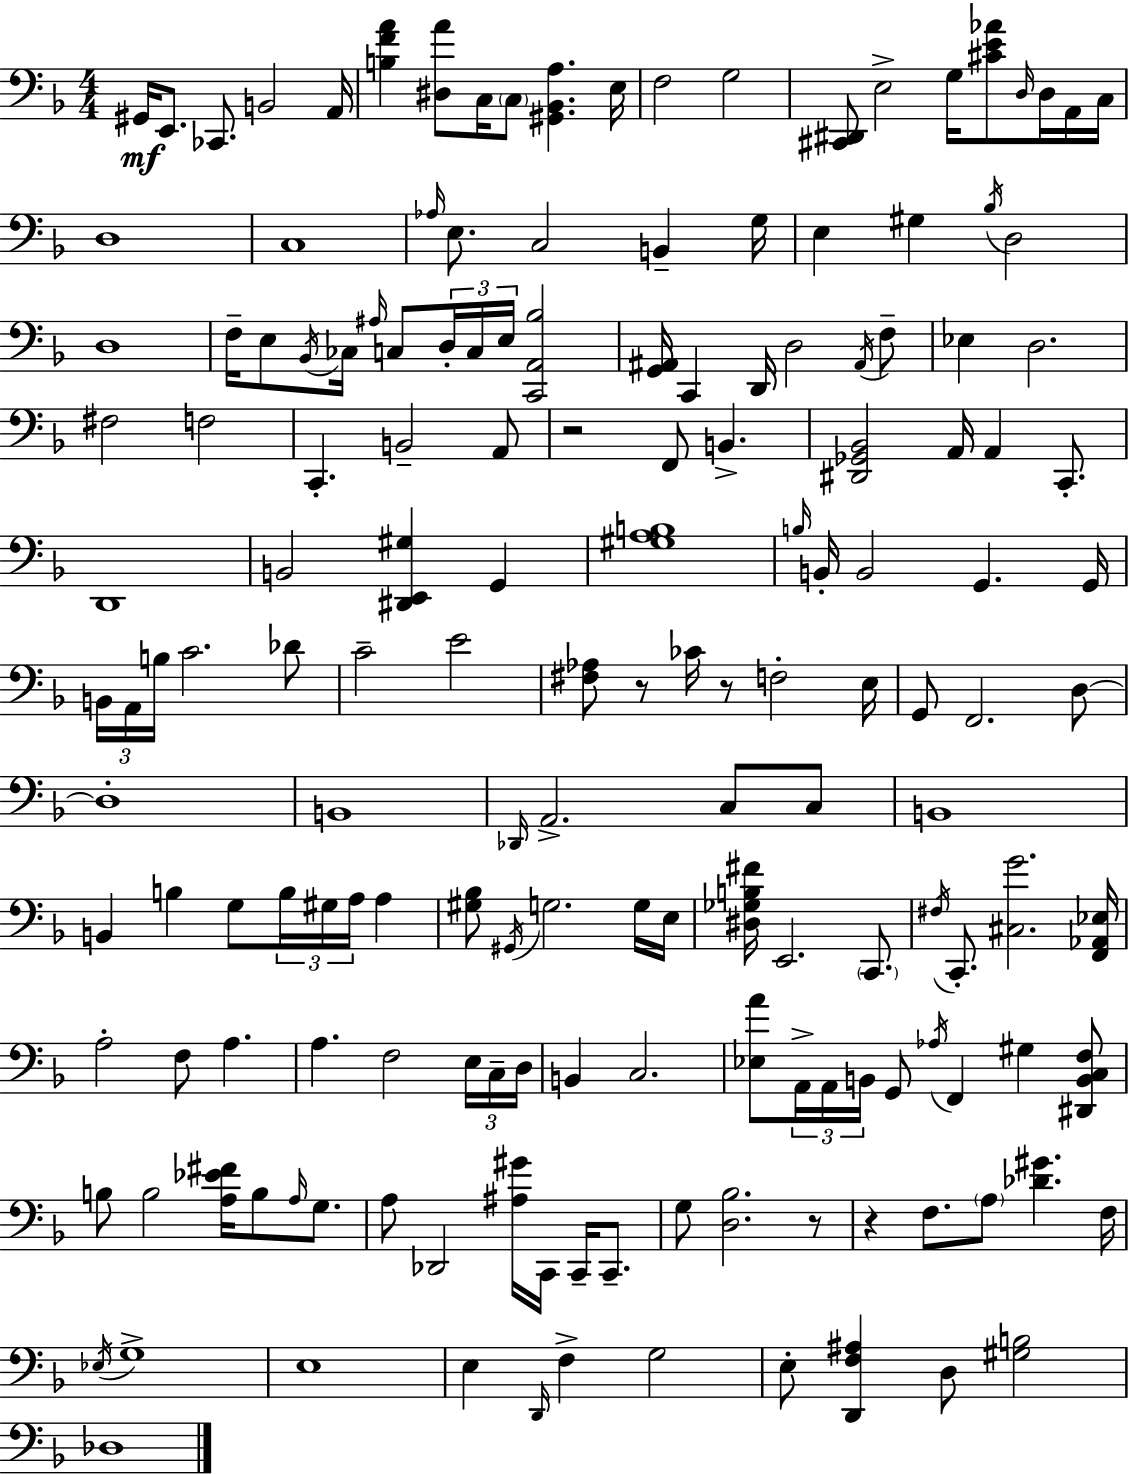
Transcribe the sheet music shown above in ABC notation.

X:1
T:
M:4/4
L:1/8
K:Dm clef=bass
!mf!^G,,/2 E,,3/2 _C,,3/2 =B,,4 A,,/2 | [=B,FA]2 [^D,A] C,/2 C, [^G,,_B,,A,]3 E,/2 | F,4 G,4 | [^C,,^D,,] !accent!E,4 G,/2 [^CE_A] {=D,/2} =D,/2 =A,,/2 =C,/2 |
D,8 | C,8 | {_A,/2} E,3/2 C,4 !tenuto!=B,,2 G,/2 | E,2 ^G,2 {/B,/2} D,4 |
D,8 | !tenuto!F,/2 E, {/B,,/2} _C,/2 {^A,/2} =C, (3.D,/2 =C,/2 E,/2 [=C,,=A,,B,]4 | [G,,^A,,]/2 C,,2 D,,/2 D,4 {/^A,,/2} !tenuto!F, | _E,2 D,6 |
^F,4 =F,4 | .C,,3 !tenuto!=B,,4 A,, | z4 F,, !accent!=B,,3 | [^D,,_G,,B,,]4 A,,/2 A,,2 .C,,3/2 |
D,,8 | =B,,4 [^D,,E,,^G,]2 =G,,2 | [^G,A,=B,]8 | {=B,/2} .=B,,/2 =B,,4 G,,3 G,,/2 |
(3=B,,/2 A,,/2 =B,/2 C6 _D | !tenuto!C4 E4 | [^F,_A,] z _C/2 z .=F,4 E,/2 | G,, F,,6 D,- |
.D,8 | =B,,8 | {_D,,/2} !accent!A,,6 C, C, | =B,,8 |
=B,,2 =B,2 G, (3=B,/2 ^G,/2 A,/2 A,2 | [^G,B,] {/^G,,/2} =G,6 =G,/2 E,/2 | [^D,_G,=B,^F]/2 E,,6 C,,3/2 | {/^F,/2} .C,,3/2 [^C,G]6 [=F,,_A,,_E,]/2 |
.A,4 F, A,3 | A,3 F,4 (3E,/2 !tenuto!C,/2 D,/2 | =B,,2 C,6 | [_E,A] (3!accent!A,,/2 A,,/2 =B,,/2 G,, {/_A,/2} F,,2 ^G,2 [^D,,=B,,C,F,] |
=B, =B,4 [A,_E^F]/2 =B, {A,/2} G,3/2 | A, _D,,4 [^A,^G]/2 C,,/2 !tenuto!C,,/2 !tenuto!C,,3/2 | G, [D,B,]6 z | z2 F,3/2 A, [_D^G]3 F,/2 |
{/_E,/2} !accent!G,8 | E,8 | E,2 {D,,/2} !accent!F,2 G,4 | .E, [D,,F,^A,]2 D, [^G,=B,]4 |
_D,8 |]